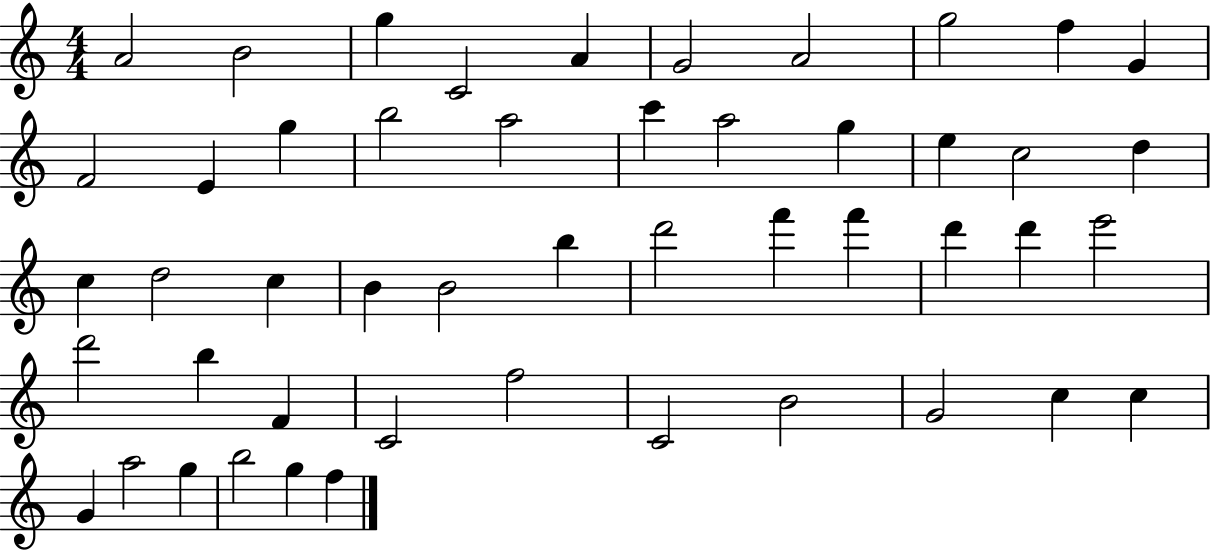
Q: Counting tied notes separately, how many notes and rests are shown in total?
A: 49